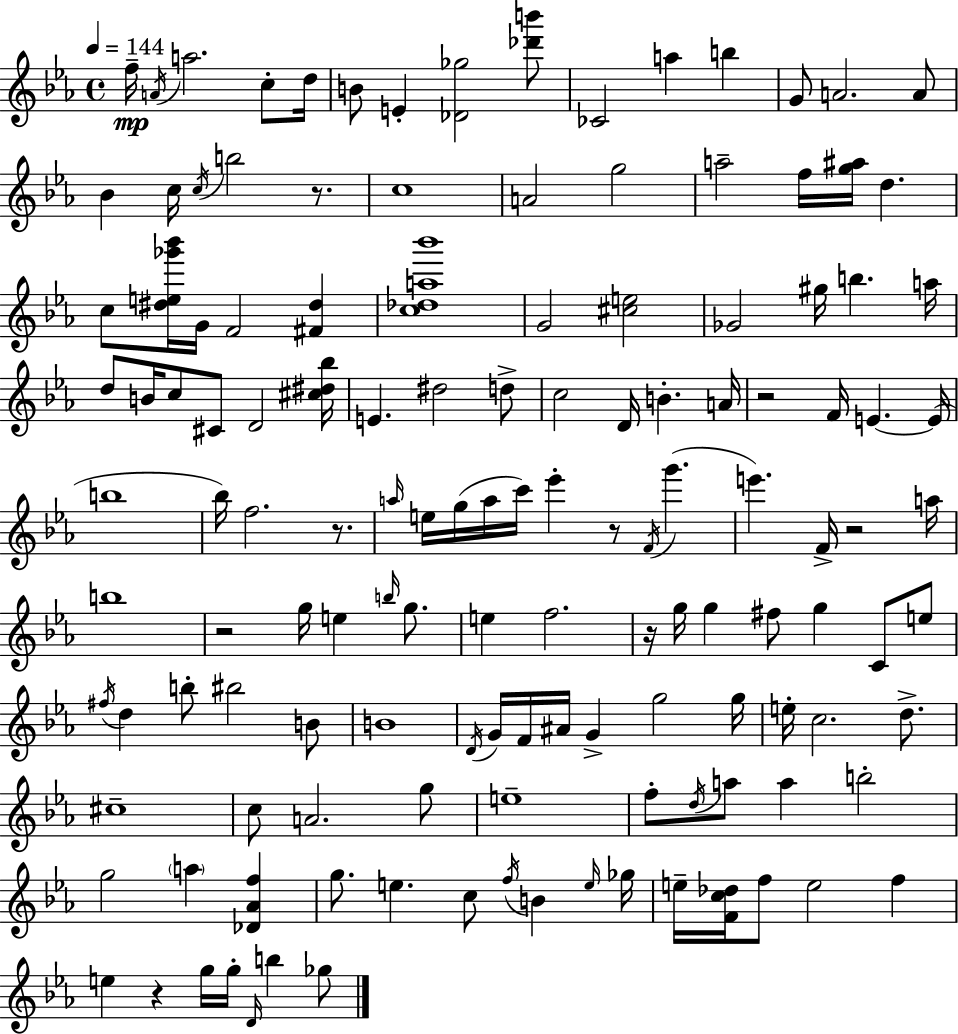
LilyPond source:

{
  \clef treble
  \time 4/4
  \defaultTimeSignature
  \key ees \major
  \tempo 4 = 144
  f''16--\mp \acciaccatura { a'16 } a''2. c''8-. d''16 | b'8 e'4-. <des' ges''>2 <des''' b'''>8 | ces'2 a''4 b''4 | g'8 a'2. a'8 | \break bes'4 c''16 \acciaccatura { c''16 } b''2 r8. | c''1 | a'2 g''2 | a''2-- f''16 <g'' ais''>16 d''4. | \break c''8 <dis'' e'' ges''' bes'''>16 g'16 f'2 <fis' dis''>4 | <c'' des'' a'' bes'''>1 | g'2 <cis'' e''>2 | ges'2 gis''16 b''4. a''16 | \break d''8 b'16 c''8 cis'8 d'2 <cis'' dis'' bes''>16 | e'4. dis''2 d''8-> | c''2 d'16 b'4.-. a'16 | r2 f'16 e'4.~ e'16( | \break b''1 | bes''16) f''2. r8. | \grace { a''16 } e''16 g''16( a''16 c'''16) ees'''4-. r8 \acciaccatura { f'16 }( g'''4. | e'''4.) f'16-> r2 a''16 | \break b''1 | r2 g''16 e''4 \grace { b''16 } g''8. | e''4 f''2. | r16 g''16 g''4 fis''8 g''4 c'8 e''8 | \break \acciaccatura { fis''16 } d''4 b''8-. bis''2 b'8 | b'1 | \acciaccatura { d'16 } g'16 f'16 ais'16 g'4-> g''2 g''16 | e''16-. c''2. d''8.-> | \break cis''1-- | c''8 a'2. g''8 | e''1-- | f''8-. \acciaccatura { d''16 } a''8 a''4 b''2-. | \break g''2 \parenthesize a''4 <des' aes' f''>4 | g''8. e''4. c''8 \acciaccatura { f''16 } b'4 \grace { e''16 } ges''16 | e''16-- <f' c'' des''>16 f''8 e''2 f''4 | e''4 r4 g''16 g''16-. \grace { d'16 } b''4 ges''8 | \break \bar "|."
}